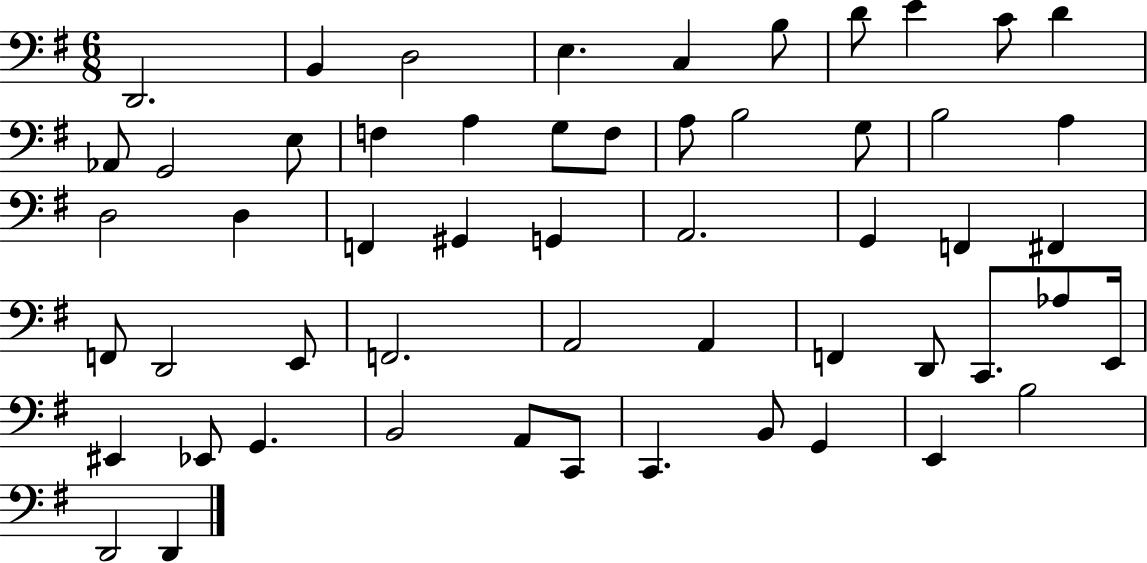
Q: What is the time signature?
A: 6/8